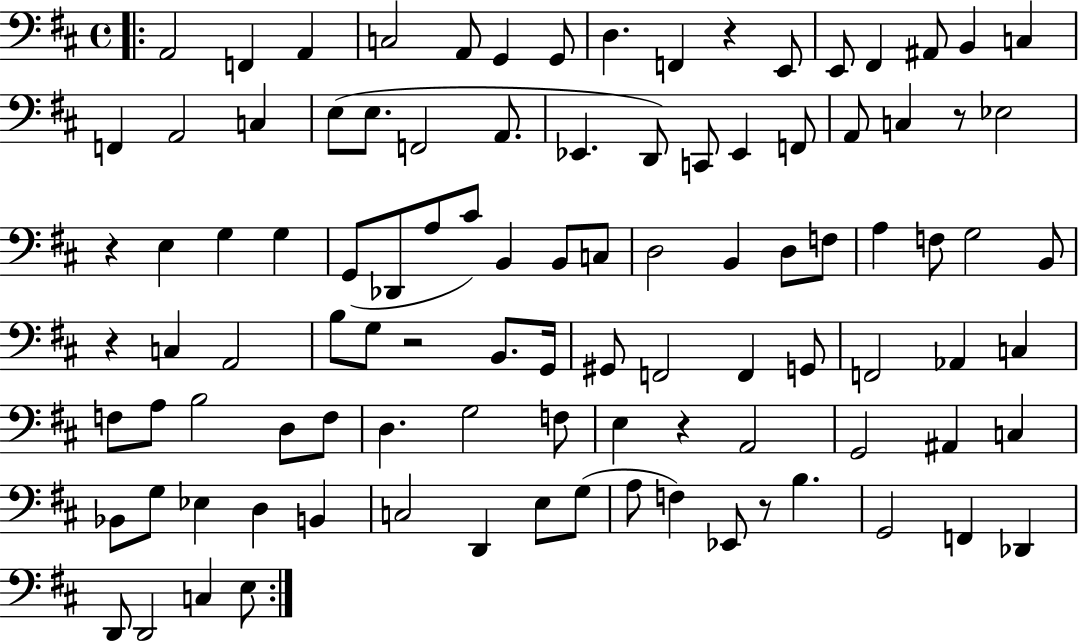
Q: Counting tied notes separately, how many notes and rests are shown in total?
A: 101